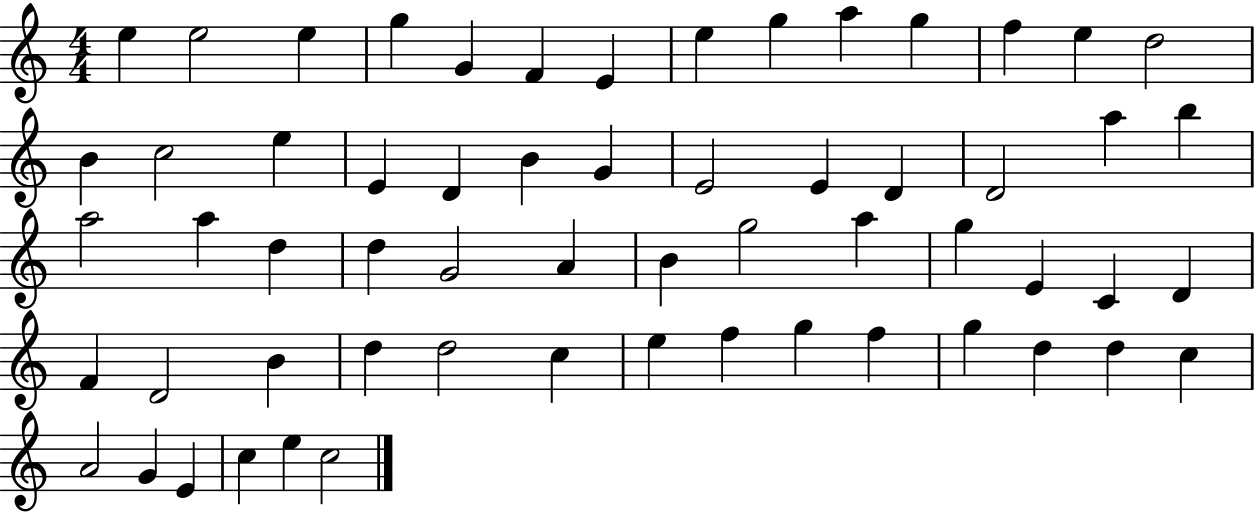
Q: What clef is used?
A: treble